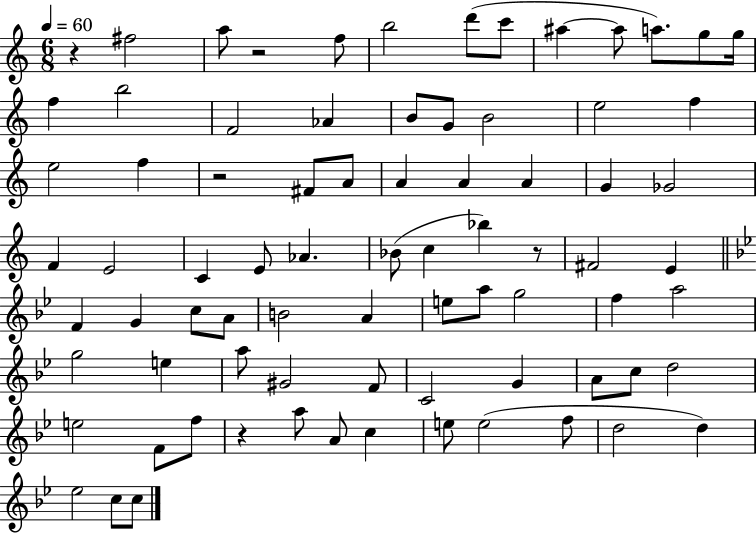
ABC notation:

X:1
T:
M:6/8
L:1/8
Q:1/4=60
K:C
z2 ^f4 | a z4 f | b4 (d' c' | ^a2- ^a =a3/2) g g/2 |
f2 b4 | F4 _A2 | B G B4 | e4 f2 |
e4 f2 | z4 ^F A | A2 A2 A2 | G2 _G4 |
F2 E4 | C2 E _A3 | (_B c2 _b2) z | ^F4 E2 ||
K:Bb
F2 G2 c A | =B4 A2 | =e a g4 | f2 a4 |
g4 =e2 | a ^G4 F | C4 G2 | A c d4 |
=e4 F f | z2 a A c2 | =e (=e4 f | d4 d2) |
e4 c c |]